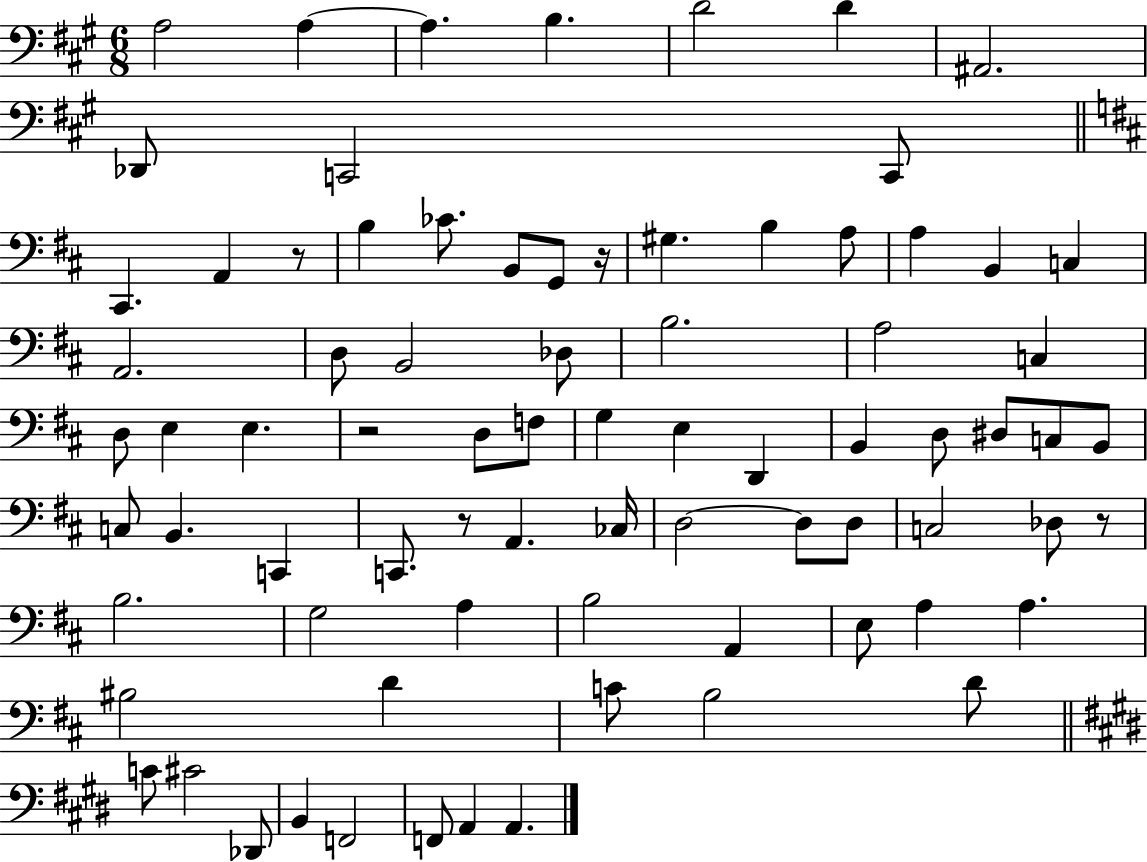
{
  \clef bass
  \numericTimeSignature
  \time 6/8
  \key a \major
  a2 a4~ | a4. b4. | d'2 d'4 | ais,2. | \break des,8 c,2 c,8 | \bar "||" \break \key b \minor cis,4. a,4 r8 | b4 ces'8. b,8 g,8 r16 | gis4. b4 a8 | a4 b,4 c4 | \break a,2. | d8 b,2 des8 | b2. | a2 c4 | \break d8 e4 e4. | r2 d8 f8 | g4 e4 d,4 | b,4 d8 dis8 c8 b,8 | \break c8 b,4. c,4 | c,8. r8 a,4. ces16 | d2~ d8 d8 | c2 des8 r8 | \break b2. | g2 a4 | b2 a,4 | e8 a4 a4. | \break bis2 d'4 | c'8 b2 d'8 | \bar "||" \break \key e \major c'8 cis'2 des,8 | b,4 f,2 | f,8 a,4 a,4. | \bar "|."
}